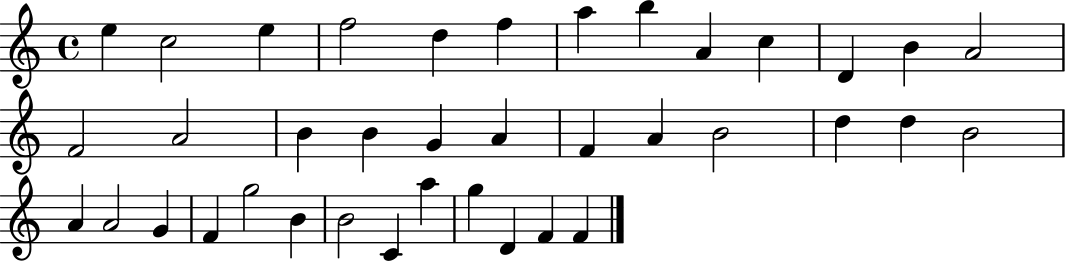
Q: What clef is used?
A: treble